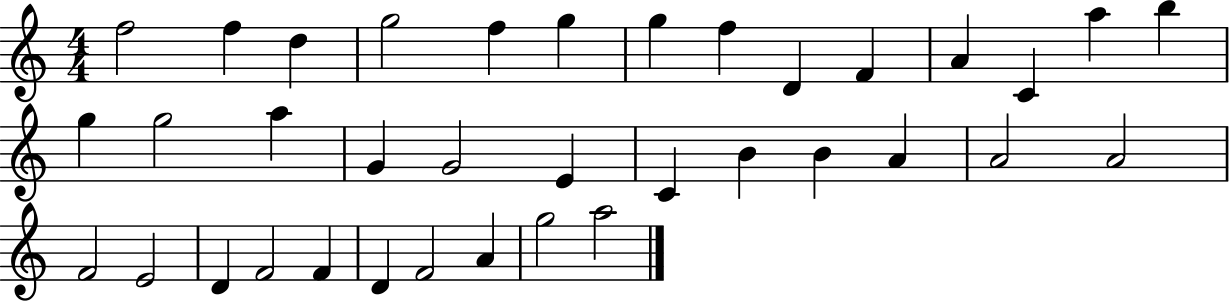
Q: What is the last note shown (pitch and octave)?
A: A5